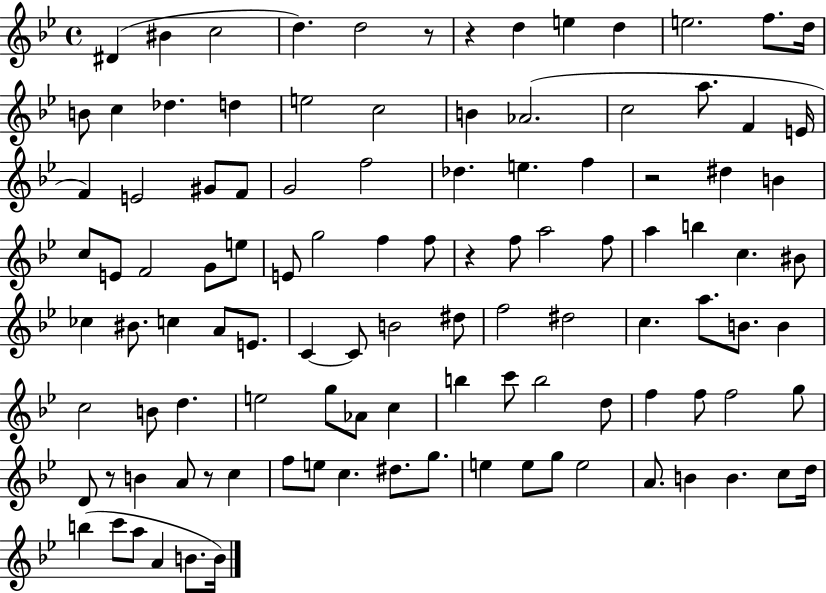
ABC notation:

X:1
T:
M:C
L:1/8
K:Bb
(^D2 ^B2 c4 | d3) d4 z | z2 d2 =e2 d2 | =e6 f3/2 d/2 |
=B c2 _d3 =d2 | =e4 c4 | =B2 (_A6 | c4 a3/2 F2 =E/2 |
F2) =E4 ^G F | G4 f4 | _d3 =e3 f2 | z4 ^d2 =B2 |
c =E F4 G =e | =E g4 f2 f | z2 f a4 f | a2 =b2 c3 ^B |
_c2 ^B3/2 =c2 A =E3/2 | C2- C =B4 ^d | f4 ^d4 | c3 a3/2 =B3/2 =B2 |
c4 =B d3 | =e4 g _A c2 | =b2 c' =b4 d | f2 f f4 g |
D z =B2 A z c2 | f =e c3 ^d3/2 g3/2 | =e2 =e g =e4 | A3/2 =B2 =B3 c d/2 |
(=b2 c' a A2 =B3/2 =B/2) |]